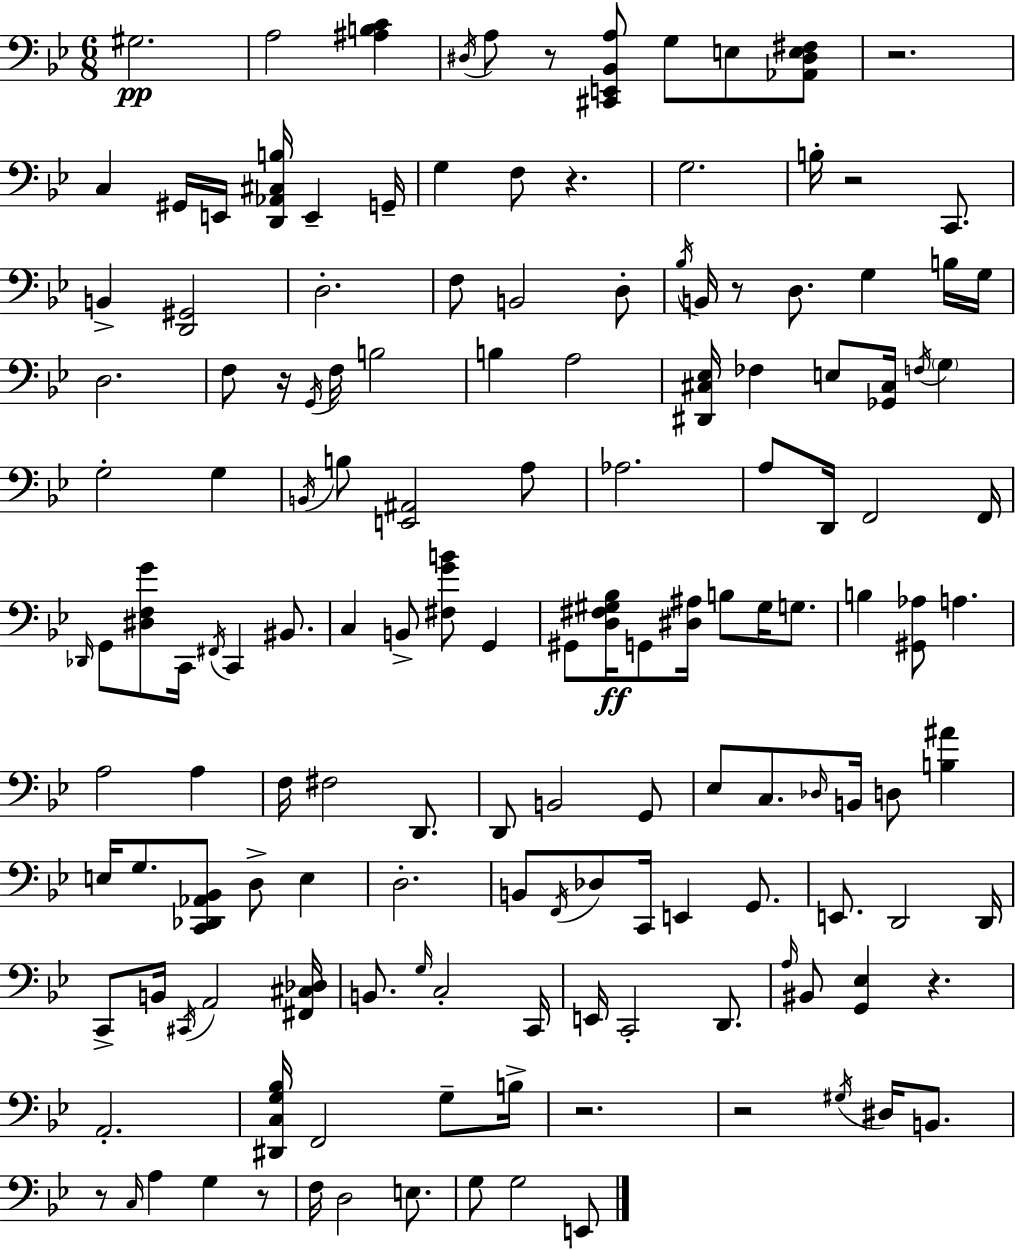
G#3/h. A3/h [A#3,B3,C4]/q {D#3/s} A3/e R/e [C#2,E2,Bb2,A3]/e G3/e E3/e [Ab2,D#3,E3,F#3]/e R/h. C3/q G#2/s E2/s [D2,Ab2,C#3,B3]/s E2/q G2/s G3/q F3/e R/q. G3/h. B3/s R/h C2/e. B2/q [D2,G#2]/h D3/h. F3/e B2/h D3/e {Bb3/s} B2/s R/e D3/e. G3/q B3/s G3/s D3/h. F3/e R/s {G2/s} F3/s B3/h B3/q A3/h [D#2,C#3,Eb3]/s Fb3/q E3/e [Gb2,C#3]/s {F3/s} G3/q G3/h G3/q {B2/s} B3/e [E2,A#2]/h A3/e Ab3/h. A3/e D2/s F2/h F2/s {Db2/s} G2/e [D#3,F3,G4]/e C2/s {F#2/s} C2/q B#2/e. C3/q B2/e [F#3,G4,B4]/e G2/q G#2/e [D3,F#3,G#3,Bb3]/s G2/e [D#3,A#3]/s B3/e G#3/s G3/e. B3/q [G#2,Ab3]/e A3/q. A3/h A3/q F3/s F#3/h D2/e. D2/e B2/h G2/e Eb3/e C3/e. {Db3/s} B2/s D3/e [B3,A#4]/q E3/s G3/e. [C2,Db2,Ab2,Bb2]/e D3/e E3/q D3/h. B2/e {F2/s} Db3/e C2/s E2/q G2/e. E2/e. D2/h D2/s C2/e B2/s {C#2/s} A2/h [F#2,C#3,Db3]/s B2/e. {G3/s} C3/h C2/s E2/s C2/h D2/e. {A3/s} B#2/e [G2,Eb3]/q R/q. A2/h. [D#2,C3,G3,Bb3]/s F2/h G3/e B3/s R/h. R/h {G#3/s} D#3/s B2/e. R/e {C3/s} A3/q G3/q R/e F3/s D3/h E3/e. G3/e G3/h E2/e